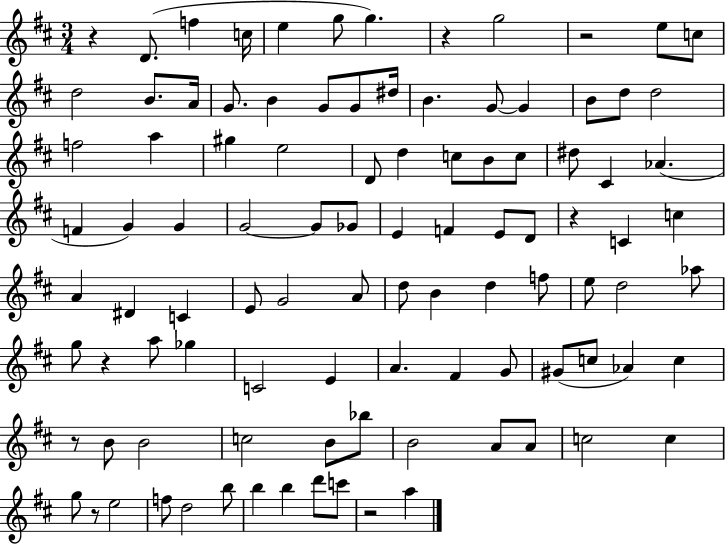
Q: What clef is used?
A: treble